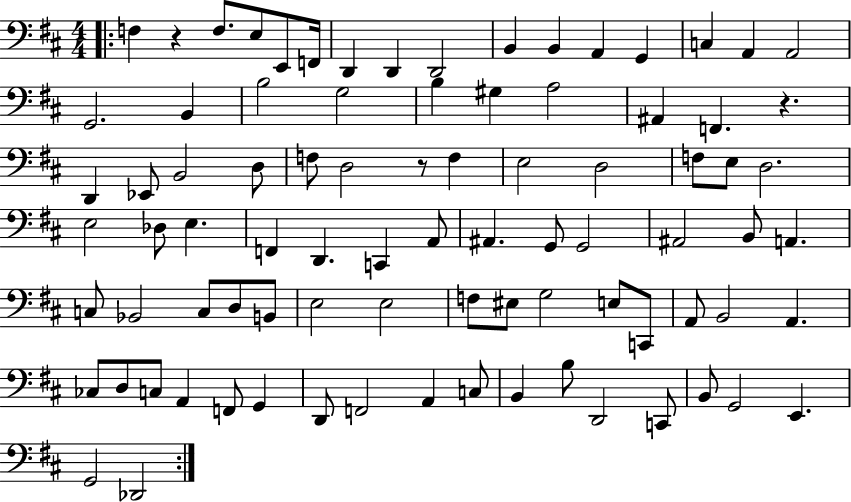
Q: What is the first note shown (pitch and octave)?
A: F3